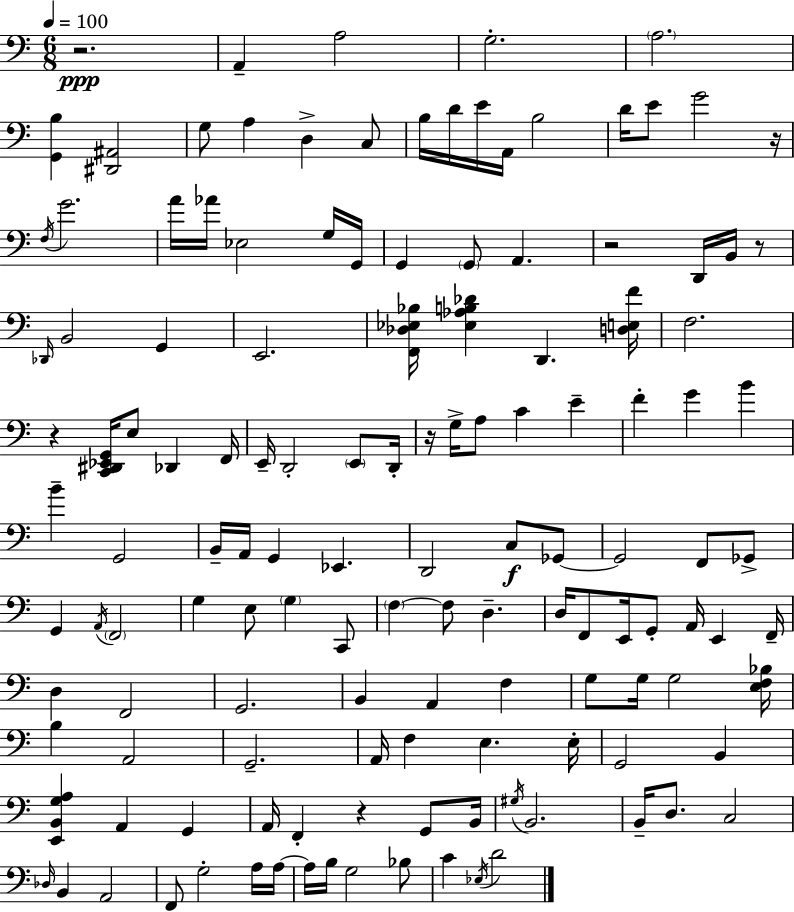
R/h. A2/q A3/h G3/h. A3/h. [G2,B3]/q [D#2,A#2]/h G3/e A3/q D3/q C3/e B3/s D4/s E4/s A2/s B3/h D4/s E4/e G4/h R/s {F3/s} G4/h. A4/s Ab4/s Eb3/h G3/s G2/s G2/q G2/e A2/q. R/h D2/s B2/s R/e {Db2/s} B2/h G2/q E2/h. [F2,Db3,Eb3,Bb3]/s [Eb3,Ab3,B3,Db4]/q D2/q. [D3,E3,F4]/s F3/h. R/q [C2,D#2,Eb2,G2]/s E3/e Db2/q F2/s E2/s D2/h E2/e D2/s R/s G3/s A3/e C4/q E4/q F4/q G4/q B4/q B4/q G2/h B2/s A2/s G2/q Eb2/q. D2/h C3/e Gb2/e Gb2/h F2/e Gb2/e G2/q {A2/s} F2/h G3/q E3/e G3/q C2/e F3/q F3/e D3/q. D3/s F2/e E2/s G2/e A2/s E2/q F2/s D3/q F2/h G2/h. B2/q A2/q F3/q G3/e G3/s G3/h [E3,F3,Bb3]/s B3/q A2/h G2/h. A2/s F3/q E3/q. E3/s G2/h B2/q [E2,B2,G3,A3]/q A2/q G2/q A2/s F2/q R/q G2/e B2/s {G#3/s} B2/h. B2/s D3/e. C3/h {Db3/s} B2/q A2/h F2/e G3/h A3/s A3/s A3/s B3/s G3/h Bb3/e C4/q {Eb3/s} D4/h